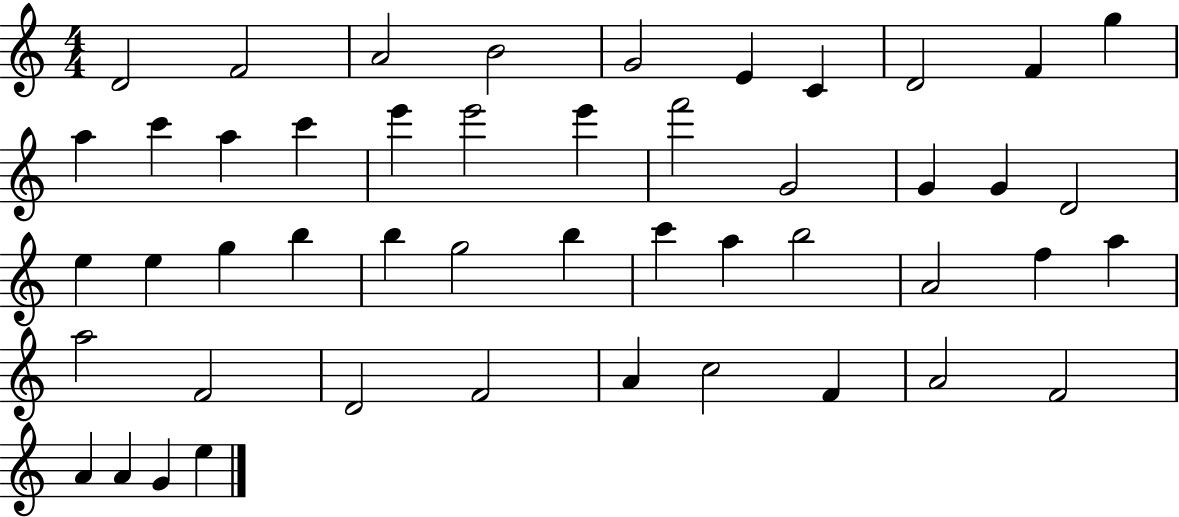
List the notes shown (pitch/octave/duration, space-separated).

D4/h F4/h A4/h B4/h G4/h E4/q C4/q D4/h F4/q G5/q A5/q C6/q A5/q C6/q E6/q E6/h E6/q F6/h G4/h G4/q G4/q D4/h E5/q E5/q G5/q B5/q B5/q G5/h B5/q C6/q A5/q B5/h A4/h F5/q A5/q A5/h F4/h D4/h F4/h A4/q C5/h F4/q A4/h F4/h A4/q A4/q G4/q E5/q